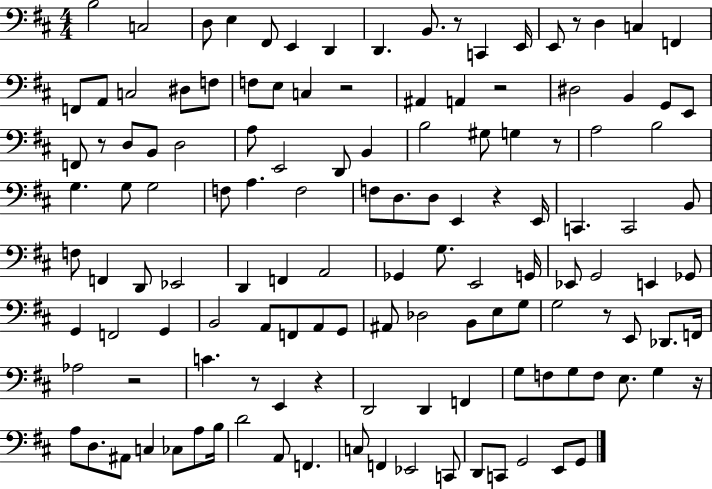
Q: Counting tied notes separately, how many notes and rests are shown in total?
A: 131